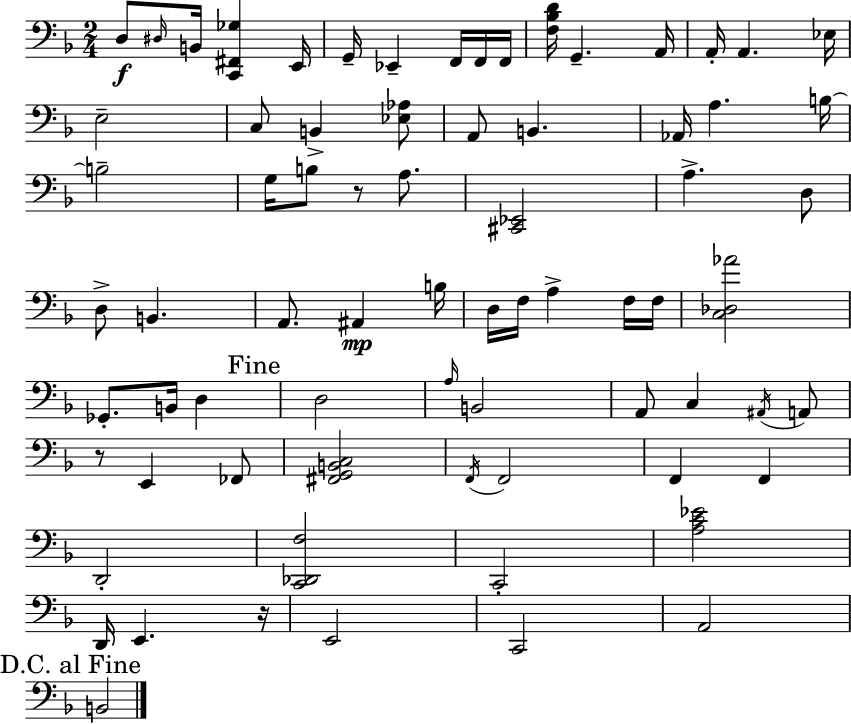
D3/e {D#3/s} B2/s [C2,F#2,Gb3]/q E2/s G2/s Eb2/q F2/s F2/s F2/s [F3,Bb3,D4]/s G2/q. A2/s A2/s A2/q. Eb3/s E3/h C3/e B2/q [Eb3,Ab3]/e A2/e B2/q. Ab2/s A3/q. B3/s B3/h G3/s B3/e R/e A3/e. [C#2,Eb2]/h A3/q. D3/e D3/e B2/q. A2/e. A#2/q B3/s D3/s F3/s A3/q F3/s F3/s [C3,Db3,Ab4]/h Gb2/e. B2/s D3/q D3/h {A3/s} B2/h A2/e C3/q {A#2/s} A2/e R/e E2/q Fb2/e [F#2,G2,B2,C3]/h {F2/s} F2/h F2/q F2/q D2/h [C2,Db2,F3]/h C2/h [A3,C4,Eb4]/h D2/s E2/q. R/s E2/h C2/h A2/h B2/h